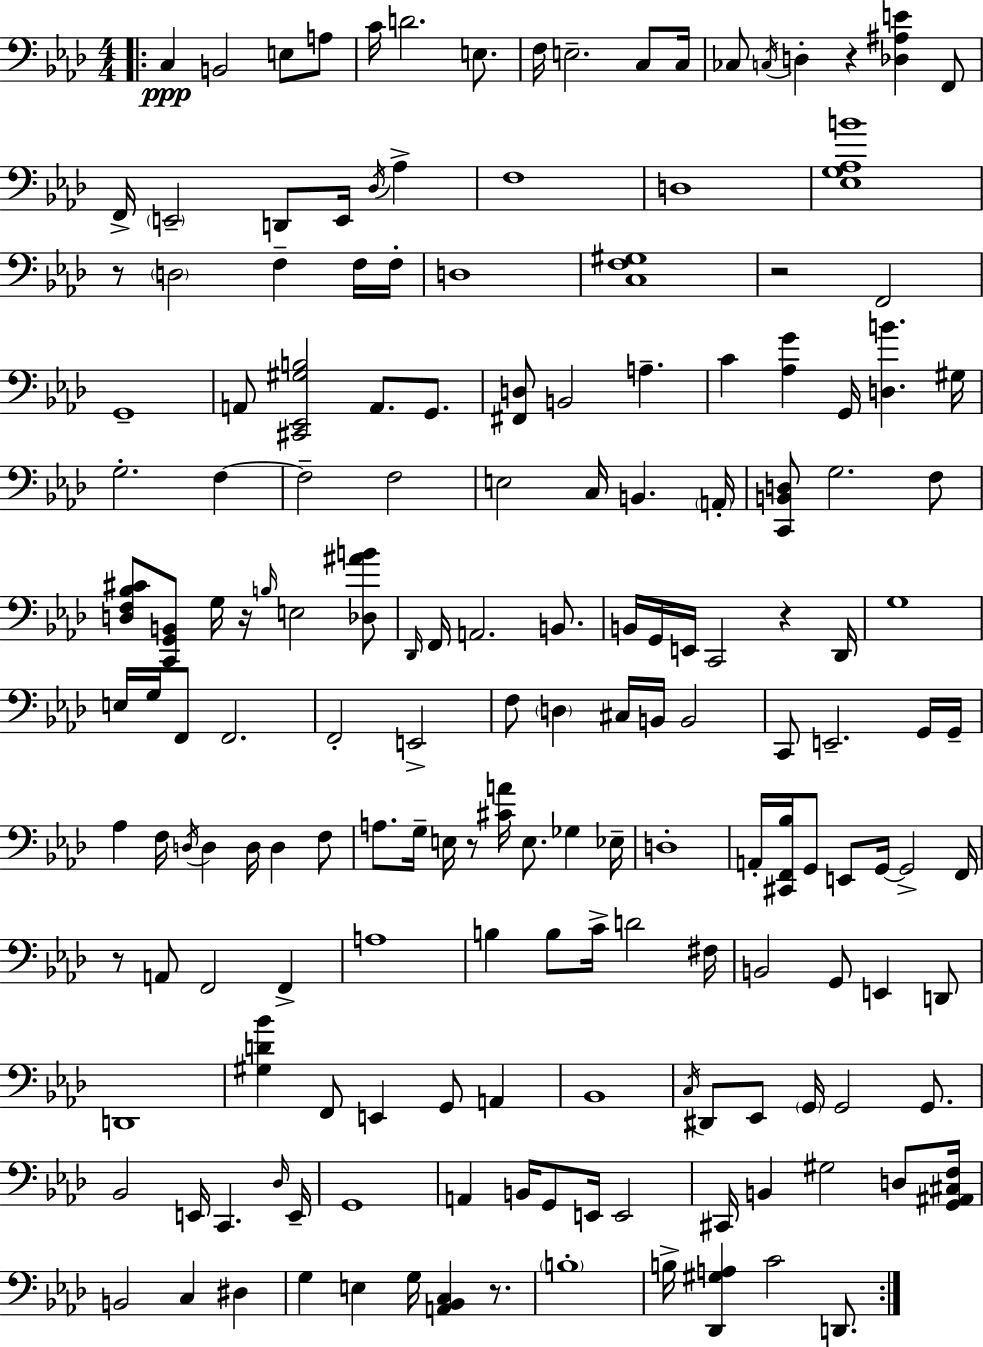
C3/q B2/h E3/e A3/e C4/s D4/h. E3/e. F3/s E3/h. C3/e C3/s Cb3/e {C3/s} D3/q R/q [Db3,A#3,E4]/q F2/e F2/s E2/h D2/e E2/s {Db3/s} Ab3/q F3/w D3/w [Eb3,G3,Ab3,B4]/w R/e D3/h F3/q F3/s F3/s D3/w [C3,F3,G#3]/w R/h F2/h G2/w A2/e [C#2,Eb2,G#3,B3]/h A2/e. G2/e. [F#2,D3]/e B2/h A3/q. C4/q [Ab3,G4]/q G2/s [D3,B4]/q. G#3/s G3/h. F3/q F3/h F3/h E3/h C3/s B2/q. A2/s [C2,B2,D3]/e G3/h. F3/e [D3,F3,Bb3,C#4]/e [C2,G2,B2]/e G3/s R/s {B3/s} E3/h [Db3,A#4,B4]/e {Db2/s} F2/s A2/h. B2/e. B2/s G2/s E2/s C2/h R/q Db2/s G3/w E3/s G3/s F2/e F2/h. F2/h E2/h F3/e D3/q C#3/s B2/s B2/h C2/e E2/h. G2/s G2/s Ab3/q F3/s {D3/s} D3/q D3/s D3/q F3/e A3/e. G3/s E3/s R/e [C#4,A4]/s E3/e. Gb3/q Eb3/s D3/w A2/s [C#2,F2,Bb3]/s G2/e E2/e G2/s G2/h F2/s R/e A2/e F2/h F2/q A3/w B3/q B3/e C4/s D4/h F#3/s B2/h G2/e E2/q D2/e D2/w [G#3,D4,Bb4]/q F2/e E2/q G2/e A2/q Bb2/w {C3/s} D#2/e Eb2/e G2/s G2/h G2/e. Bb2/h E2/s C2/q. {Db3/s} E2/s G2/w A2/q B2/s G2/e E2/s E2/h C#2/s B2/q G#3/h D3/e [G2,A#2,C#3,F3]/s B2/h C3/q D#3/q G3/q E3/q G3/s [A2,Bb2,C3]/q R/e. B3/w B3/s [Db2,G#3,A3]/q C4/h D2/e.